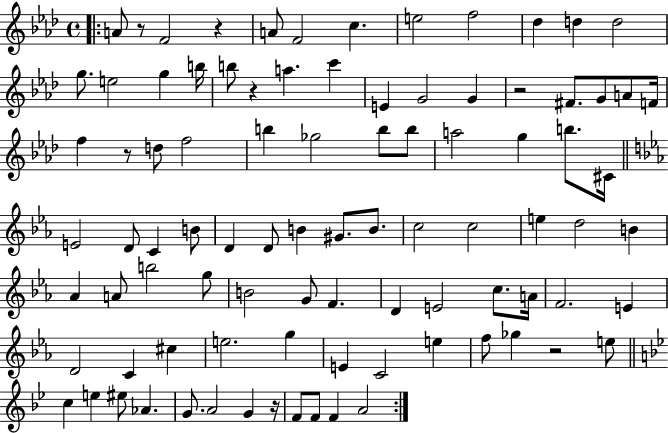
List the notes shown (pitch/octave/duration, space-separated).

A4/e R/e F4/h R/q A4/e F4/h C5/q. E5/h F5/h Db5/q D5/q D5/h G5/e. E5/h G5/q B5/s B5/e R/q A5/q. C6/q E4/q G4/h G4/q R/h F#4/e. G4/e A4/e F4/s F5/q R/e D5/e F5/h B5/q Gb5/h B5/e B5/e A5/h G5/q B5/e. C#4/s E4/h D4/e C4/q B4/e D4/q D4/e B4/q G#4/e. B4/e. C5/h C5/h E5/q D5/h B4/q Ab4/q A4/e B5/h G5/e B4/h G4/e F4/q. D4/q E4/h C5/e. A4/s F4/h. E4/q D4/h C4/q C#5/q E5/h. G5/q E4/q C4/h E5/q F5/e Gb5/q R/h E5/e C5/q E5/q E#5/e Ab4/q. G4/e. A4/h G4/q R/s F4/e F4/e F4/q A4/h